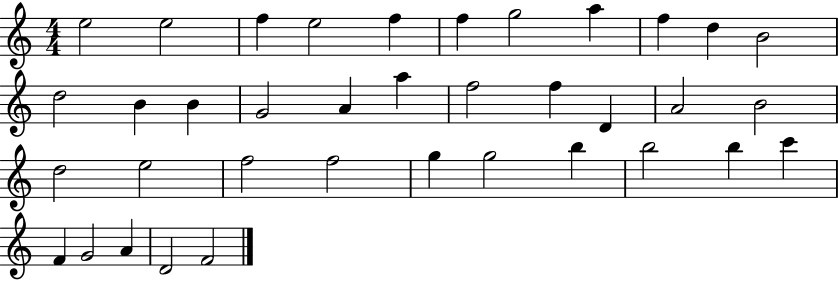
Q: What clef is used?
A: treble